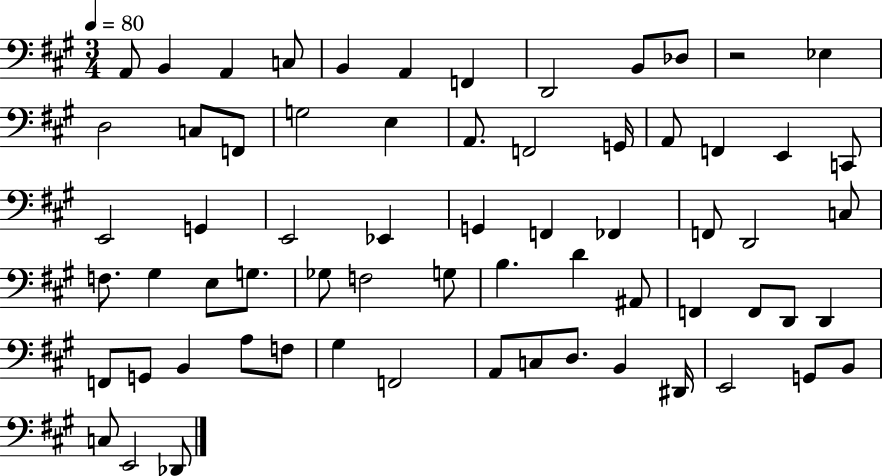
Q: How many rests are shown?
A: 1